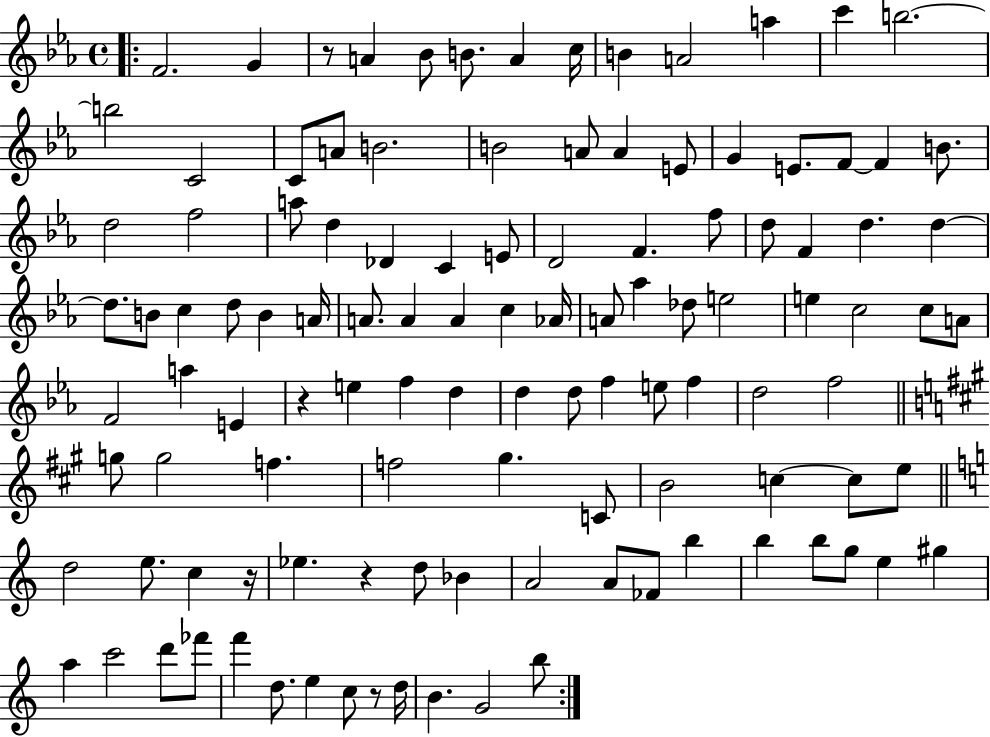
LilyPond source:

{
  \clef treble
  \time 4/4
  \defaultTimeSignature
  \key ees \major
  \repeat volta 2 { \bar ".|:" f'2. g'4 | r8 a'4 bes'8 b'8. a'4 c''16 | b'4 a'2 a''4 | c'''4 b''2.~ | \break b''2 c'2 | c'8 a'8 b'2. | b'2 a'8 a'4 e'8 | g'4 e'8. f'8~ f'4 b'8. | \break d''2 f''2 | a''8 d''4 des'4 c'4 e'8 | d'2 f'4. f''8 | d''8 f'4 d''4. d''4~ | \break d''8. b'8 c''4 d''8 b'4 a'16 | a'8. a'4 a'4 c''4 aes'16 | a'8 aes''4 des''8 e''2 | e''4 c''2 c''8 a'8 | \break f'2 a''4 e'4 | r4 e''4 f''4 d''4 | d''4 d''8 f''4 e''8 f''4 | d''2 f''2 | \break \bar "||" \break \key a \major g''8 g''2 f''4. | f''2 gis''4. c'8 | b'2 c''4~ c''8 e''8 | \bar "||" \break \key c \major d''2 e''8. c''4 r16 | ees''4. r4 d''8 bes'4 | a'2 a'8 fes'8 b''4 | b''4 b''8 g''8 e''4 gis''4 | \break a''4 c'''2 d'''8 fes'''8 | f'''4 d''8. e''4 c''8 r8 d''16 | b'4. g'2 b''8 | }
}